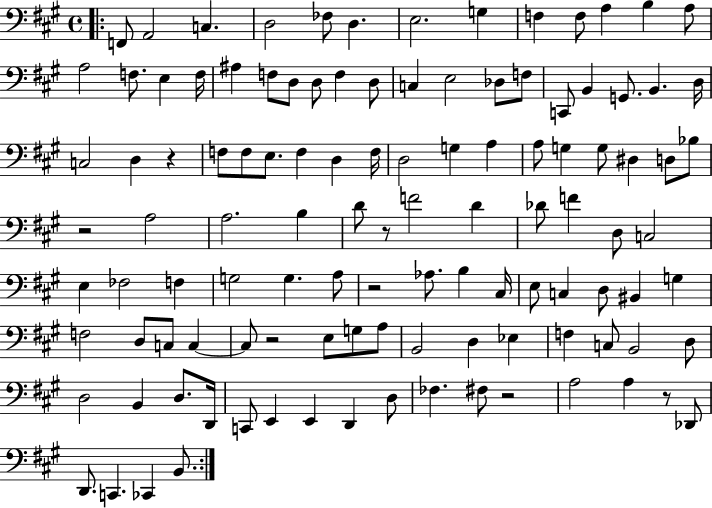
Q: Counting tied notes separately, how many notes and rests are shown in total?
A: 113